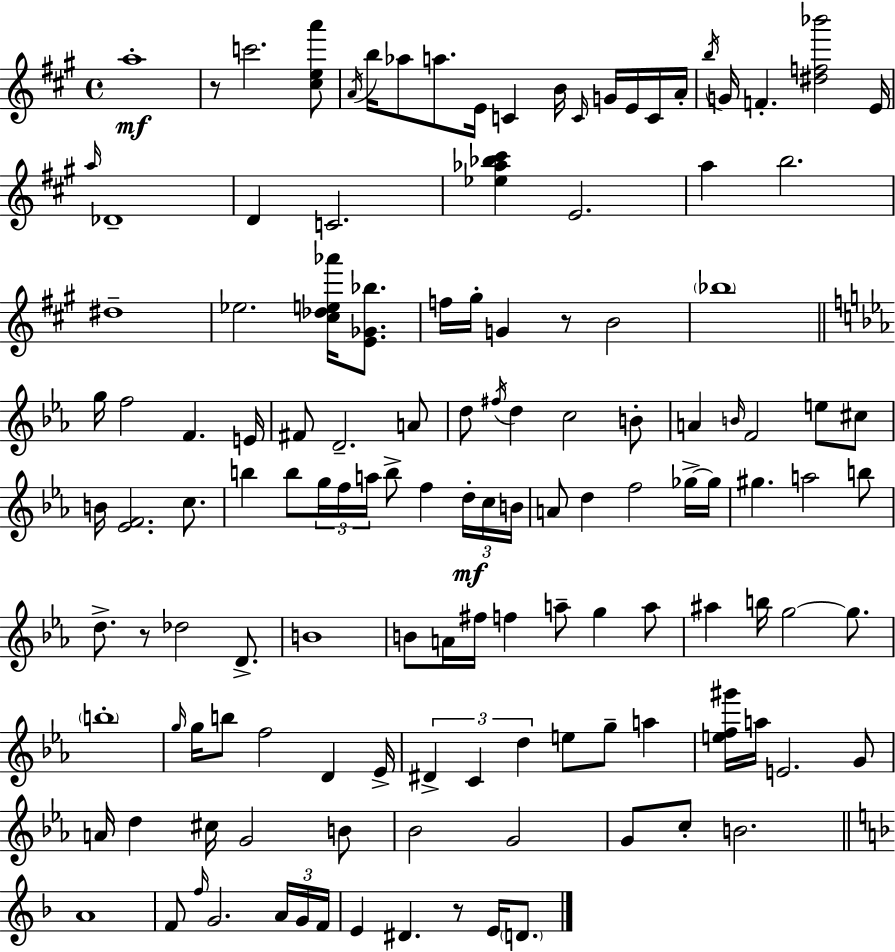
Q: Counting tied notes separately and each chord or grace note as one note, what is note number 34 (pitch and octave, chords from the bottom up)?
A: G#5